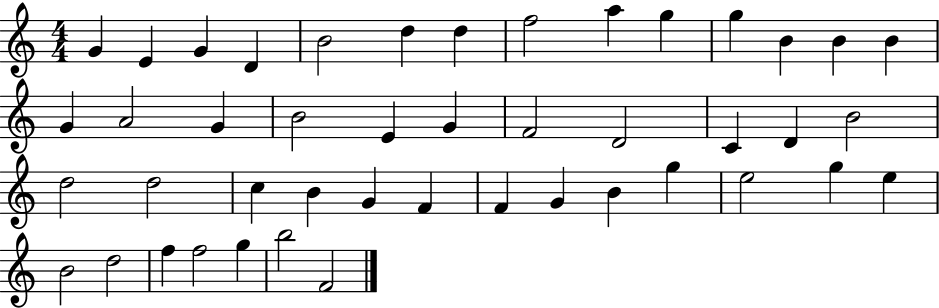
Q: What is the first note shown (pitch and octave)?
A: G4